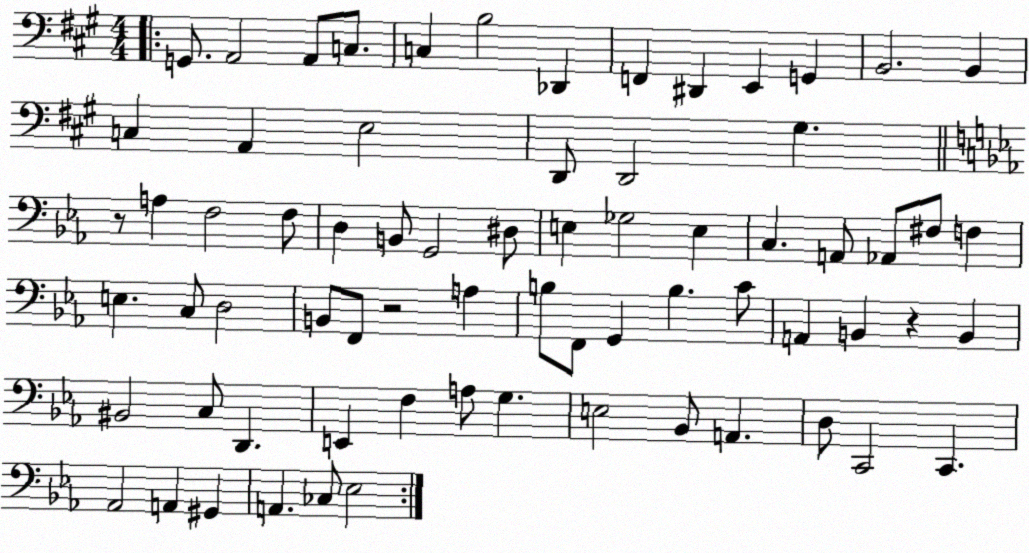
X:1
T:
M:4/4
L:1/8
K:A clef=bass
|: =G,,3/2 A,,4 A,, =C,3/2 | =C,2 B,4 _D,,2 | =F,,2 ^D,,2 E,,2 =G,,2 | B,,6 B,,2 |
=C,2 A,,2 E,4 | D,, D,,4 G,3 ||
K:Cm clef=bass
z =A,2 F,4 F, | D,2 =B,, G,,4 ^D, | =E,2 _G,4 =E,2 | C,3 =A,, _A,, ^F, =F,2 |
=E,3 C, D,4 | =B,, F,, z4 =A,2 | =B, F,, G,,2 =B,3 C | =A,,2 =B,,2 z2 =B,,2 |
^B,,4 C, D,,3 | =E,,2 F,2 =A, G,3 | =E,4 B,, =A,,3 | D, C,,4 C,,3 |
A,,4 =A,,2 ^G,,2 | =A,,3 _C, E,4 :|